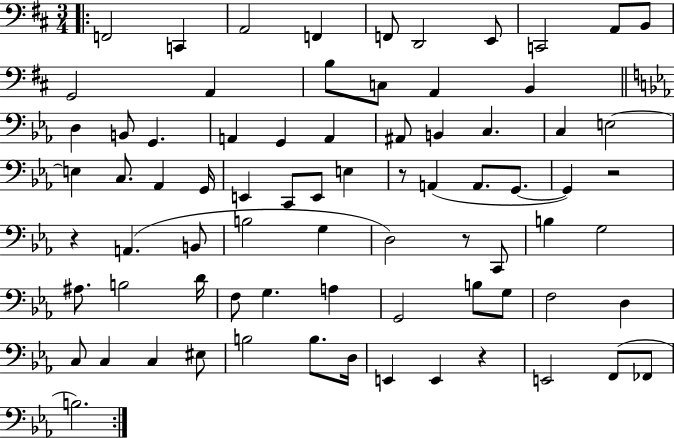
X:1
T:
M:3/4
L:1/8
K:D clef=bass
|: =F,,4 =C,,2 | A,,4 =F,,2 | =F,, D,,4 E,, | =C,,4 A,, B,, |
G,,4 A,,2 | B, =C, A,,2 B,,2 ||
K:Eb clef=bass
D,2 =B,, G,,3 | =A,,2 G,,2 =A,,2 | ^A,, =B,,2 C,3 | C,2 =E,4- |
=E,2 C,3/2 A,,2 G,,/2 | =E,,2 C,, =E,, =E,2 | z (=A,,2 =A,,3/2 G,,3/2- | G,,2) z4 |
z2 (=A,,3 =B,, | =B,4 G,2 | D,4) z C,, | =B,2 G,4 |
^A,3/2 =B,4 D/2 | F, G,3 =A,2 | G,,4 =B, G, | F,4 D,2 |
C, C,2 C,2 ^E, | =B,4 =B,3/2 D,/2 | =E,,2 =E,,2 z2 | =E,,4 (F,, _F,, |
=B,6) :|